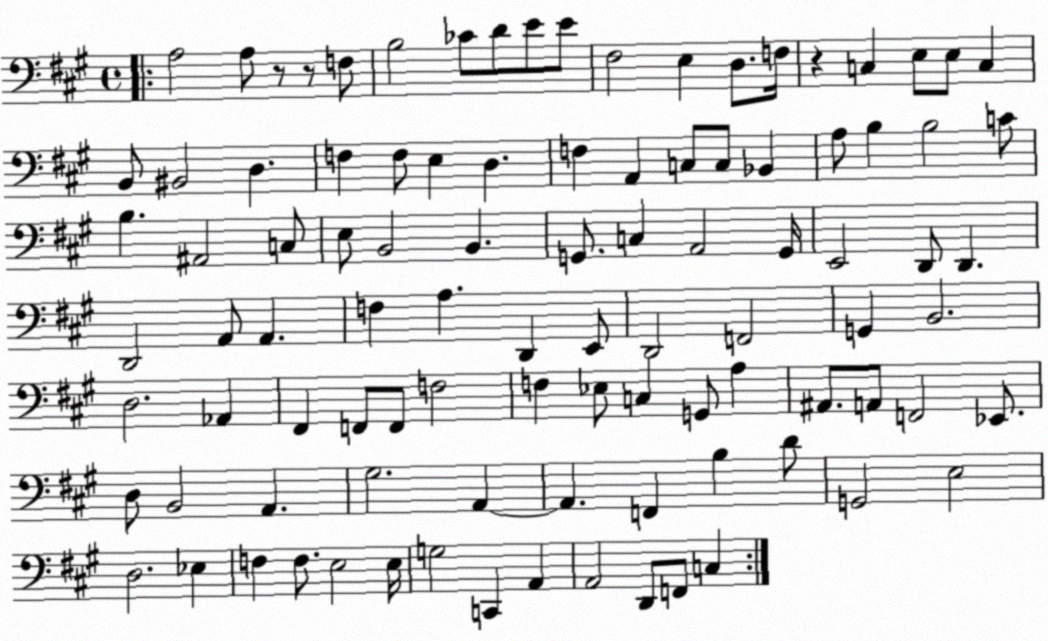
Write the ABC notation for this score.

X:1
T:
M:C
L:1/8
K:A clef=bass
|: A,4 A, z z =F, | B,4 _C D E E | F,4 E,2 D,3/2 =F,/2 | z2 =C,2 E, E, =C,2 |
B,, ^B,,4 D,3 | =F,2 =F, E,2 D,3 | =F,2 A,,2 =C, =C, _B,,2 | A, B,2 B,4 =C |
B,3 ^A,,4 =C, | E, B,,4 B,,3 | =G,,3/2 =C,2 A,,4 =G,,/2 | E,,4 D,, D,,3 |
D,,4 A,, A,,3 | =F,2 A,3 D,,2 E,, | D,,4 =F,,4 | =G,,2 B,,6 |
D,6 _A,,2 | F,,2 =F,, =F,, =F,4 | =F,2 _E, =C,2 =G,, A,2 | ^A,,3/2 =A,, =F,,4 _E,,3/2 |
D, B,,4 A,,3 | G,6 A,,2- | A,,3 =F,,2 B,2 D | =G,,4 E,4 |
D,6 _E,2 | =F,2 =F,3/2 E,4 E,/2 | =G,4 =C,,2 A,,2 | A,,4 D,, =F,, =C,2 :|